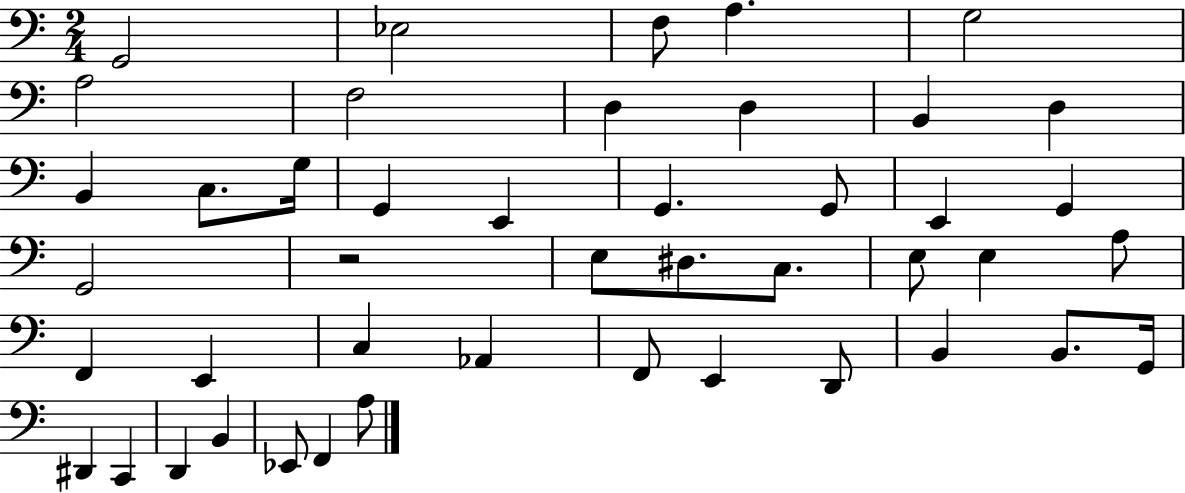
X:1
T:
M:2/4
L:1/8
K:C clef=bass
G,,4 | _E,4 | F, A,3 | G,4 |
A,4 | F,4 | D,2 D,2 | B,,2 D,2 |
B,,2 C,3/2 G,/2 | G,,2 E,,2 | G,,3 G,, | E,,2 G,,2 |
G,,4 | z4 | E, ^D,3/2 C,3/2 | E, E,2 A, |
F,,2 E,,2 | C,2 _A,,2 | F,, E,,2 D,, | B,,2 B,,3/2 G,,/2 |
^D,,2 C,,2 | D,,2 B,,2 | _E,, F,,2 A, |]